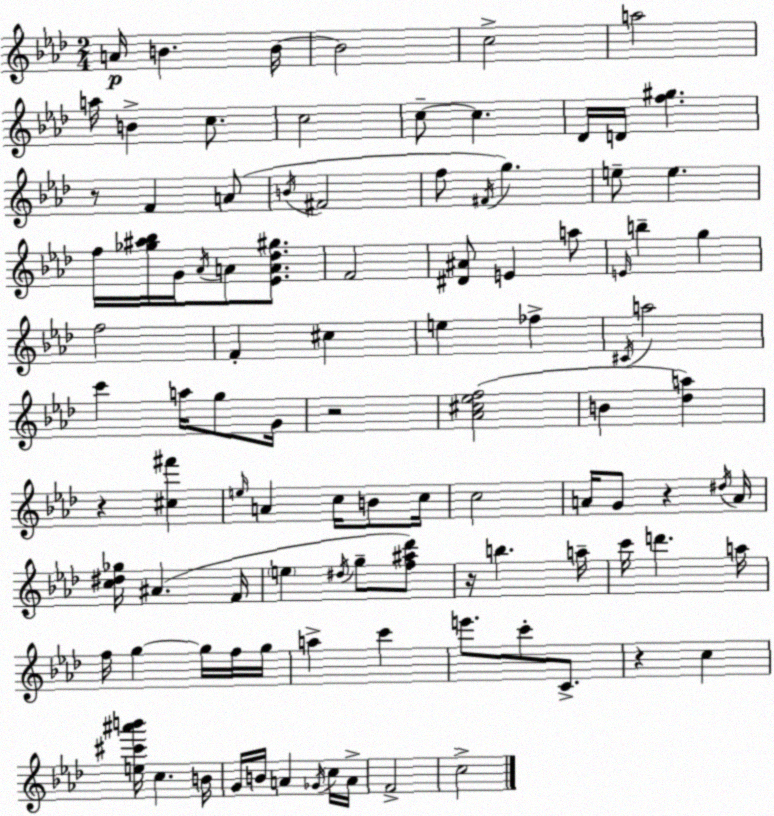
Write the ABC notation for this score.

X:1
T:
M:2/4
L:1/8
K:Fm
!p!=A/2 =B3 =B/2- | =B4 | !accent!c4 | =a4 |
=a/2 !accent!=B2 c3/2 | c4 | !tenuto!c- c3 | D/2 =D/2 [f^g]3 |
z F2 (=A | {/=B/2} ^F4 | f {/^F/2} g3) | !tenuto!=e =e3 |
f/2 [_g^ab]/2 =G/2 {/_A/2} =A [E=Ad^g]3/2 | F4 | [^D^A] =E2 =a | {=E/2} !tenuto!=b2 g2 |
f4 | .F2 ^c2 | =e2 !accent!_f2 | {/^C/2} =a4 |
c'2 =a/2 g G/2 | z4 | ([A^cef]4 | =B2 [d=a]2) |
z2 [^c^f']2 | {=e/2} =A2 c/2 =B c/2 | c4 | =A/2 G z2 {/^d/2} =A/2 |
[c^d_g]/2 (^A3 F/2 | =e2 {/^d/2} !tenuto!g [f^a_d']) | z/2 =b3 !tenuto!=a/2 | c'/2 =d'3 =a/2 |
f/2 g2- g/2 f/2 g/2 | !accent!=a2 c'2 | =e'3/2 .c' !accent!C3/2 | z2 c2 |
[=e^c'^a'=b']/2 =c3 =B/2 | G/2 =B/2 =A2 {/_G/2} c/2 !accent!=A/2 | !accent!F4 | !accent!c4 |]